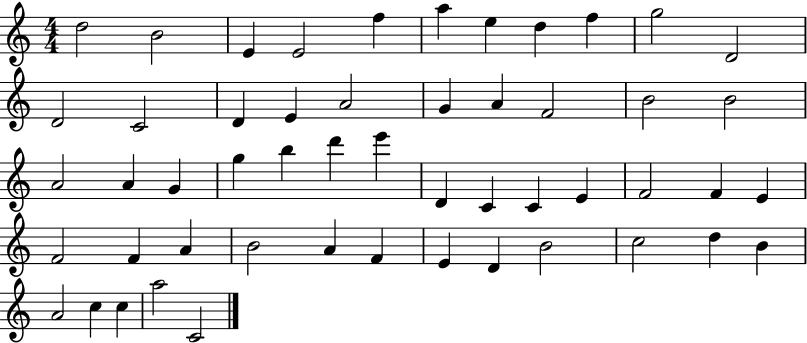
D5/h B4/h E4/q E4/h F5/q A5/q E5/q D5/q F5/q G5/h D4/h D4/h C4/h D4/q E4/q A4/h G4/q A4/q F4/h B4/h B4/h A4/h A4/q G4/q G5/q B5/q D6/q E6/q D4/q C4/q C4/q E4/q F4/h F4/q E4/q F4/h F4/q A4/q B4/h A4/q F4/q E4/q D4/q B4/h C5/h D5/q B4/q A4/h C5/q C5/q A5/h C4/h